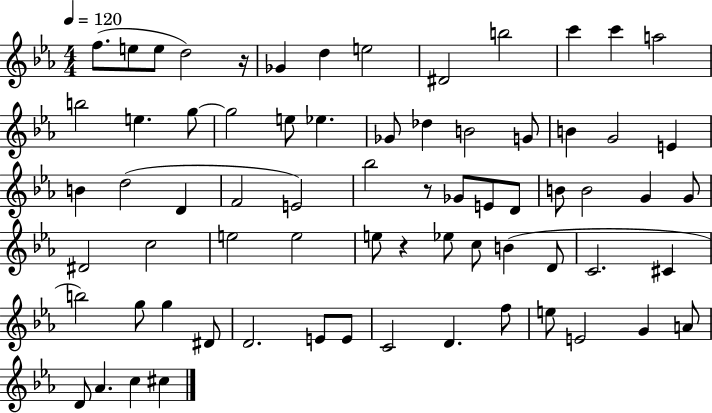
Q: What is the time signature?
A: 4/4